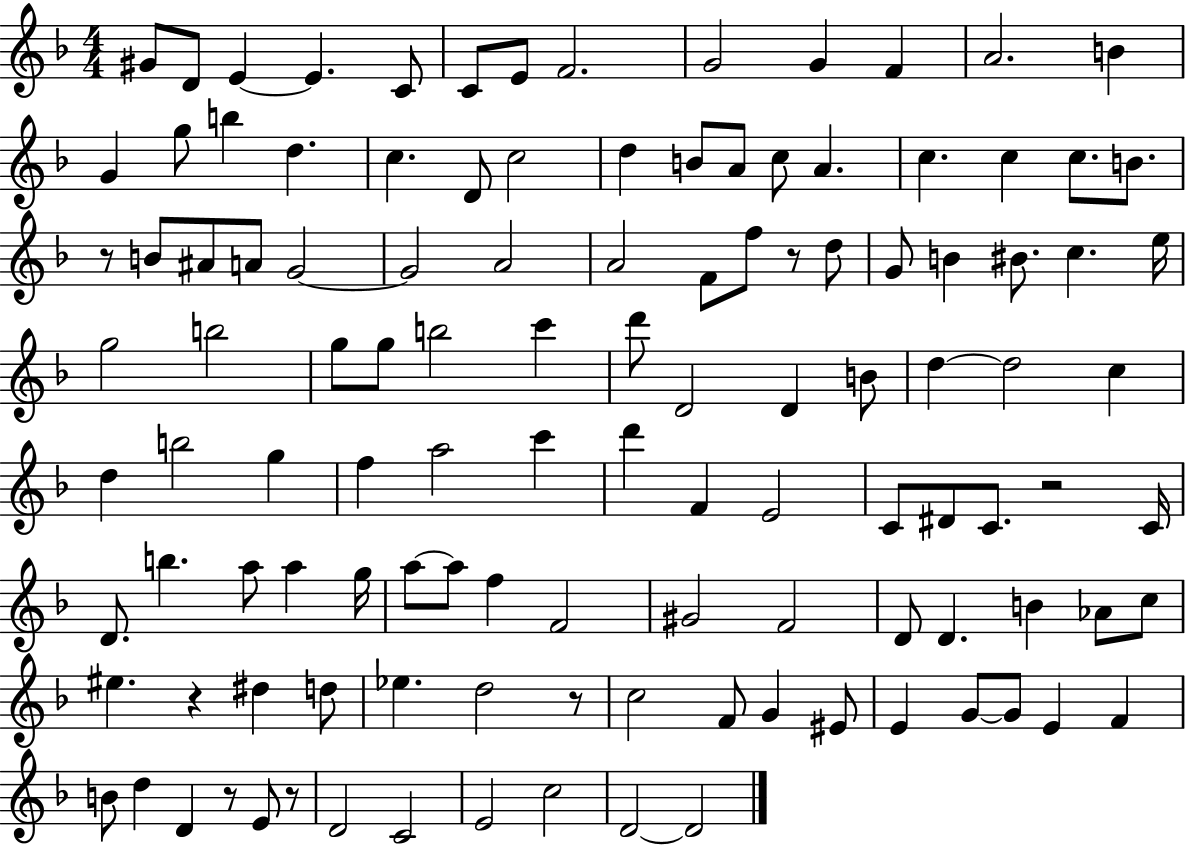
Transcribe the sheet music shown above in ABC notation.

X:1
T:
M:4/4
L:1/8
K:F
^G D E2- E3 C | C E F6 | G4 G2 F2 | A6 =B2 |
G2 g =b2 d3 | c3 D c4 | d2 =B A c A3 | c3 c2 c3/2 =B3/2 |
z =B ^A =A G4- | G4 A4 | A4 F f z d | G =B2 ^B3/2 c3 e/2 |
g4 =b4 | g g =b4 c'2 | d' D4 D2 =B | d2- d4 c2 |
d2 =b4 g2 | f2 a4 c'2 | d'2 F2 E4 | C ^D C3/2 z4 C/2 |
D3/2 =b3 a a2 g/2 | a- a f2 F4 | ^G4 F4 | D D3 =B2 _A c |
^e3 z2 ^d2 =d | _e3 d4 z | c4 F G2 ^E | E2 G- G E2 F2 |
=B d2 D2 z E z | D4 C4 | E4 c4 | D4- D4 |]